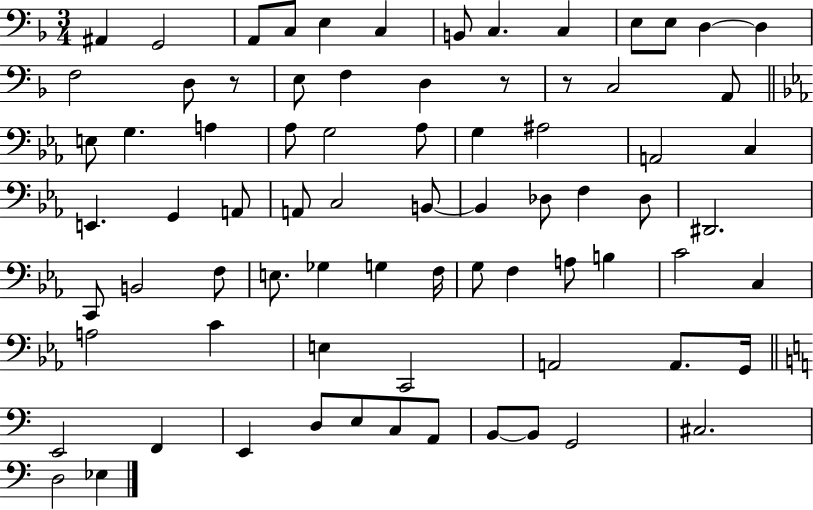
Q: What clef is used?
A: bass